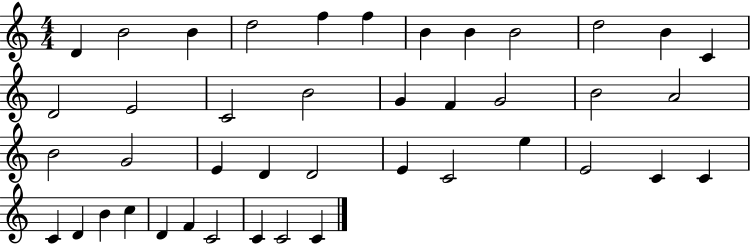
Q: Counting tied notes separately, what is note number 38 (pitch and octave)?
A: F4